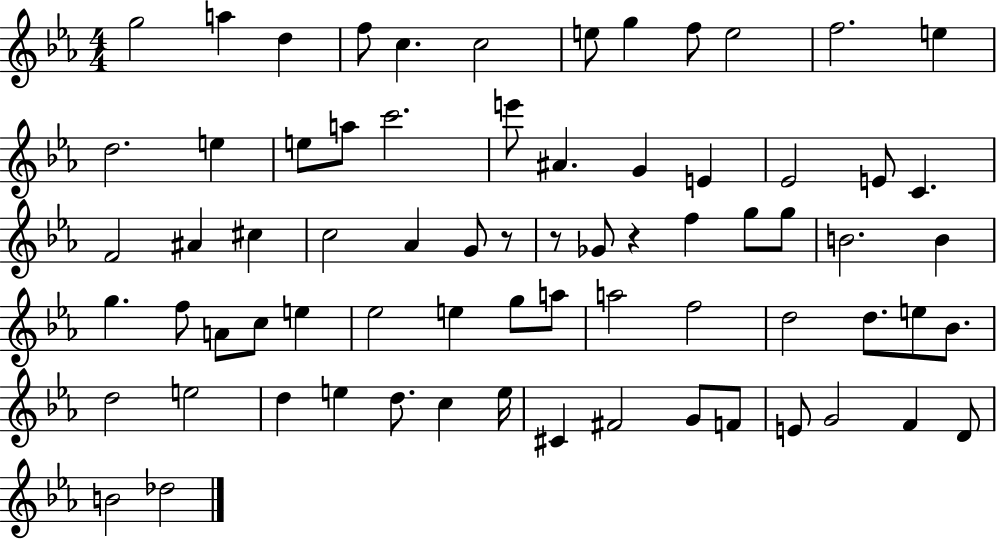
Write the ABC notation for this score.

X:1
T:
M:4/4
L:1/8
K:Eb
g4 =a2 d2 | f c3 c4 | =e g2 f =e4 | f6 =e2 |
d6 =e2 | =e =a c'6 | =e' ^A3 G2 =E2 | E4 =E C3 |
F4 ^A2 ^c2 | c4 A2 G z | z _G z2 f2 =g =g | =B6 =B2 |
g3 f =A c =e2 | e4 =e2 g =a | =a4 f4 | d4 d3/2 =e B3/2 |
d4 =e4 | d2 =e2 d3/2 c2 =e/2 | ^C2 ^F4 G =F | =E G4 F2 D |
=B4 _d4 |]